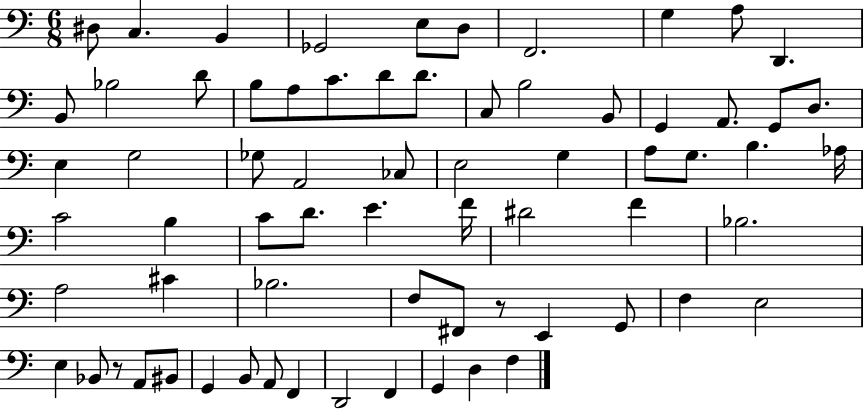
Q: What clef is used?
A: bass